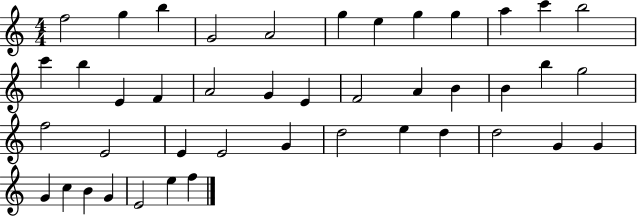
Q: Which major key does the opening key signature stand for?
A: C major